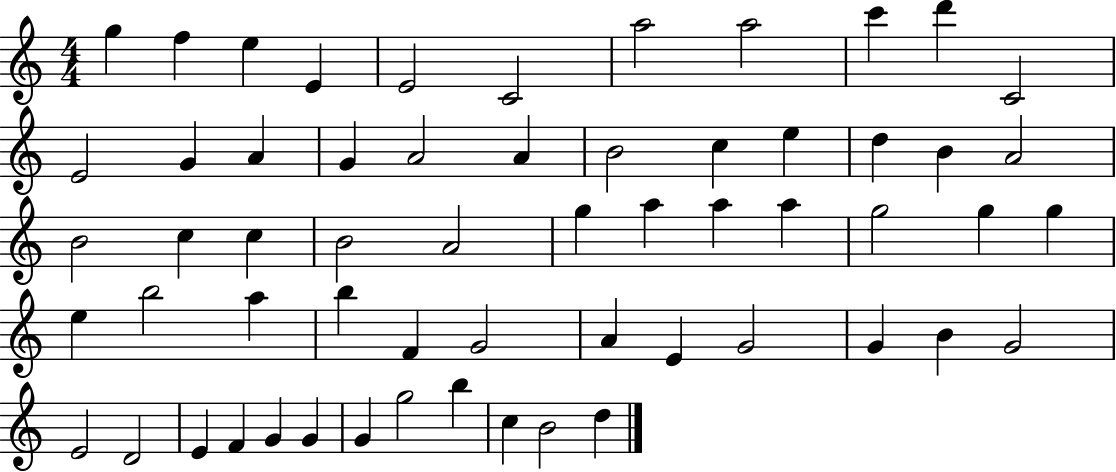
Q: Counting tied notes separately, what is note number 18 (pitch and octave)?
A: B4